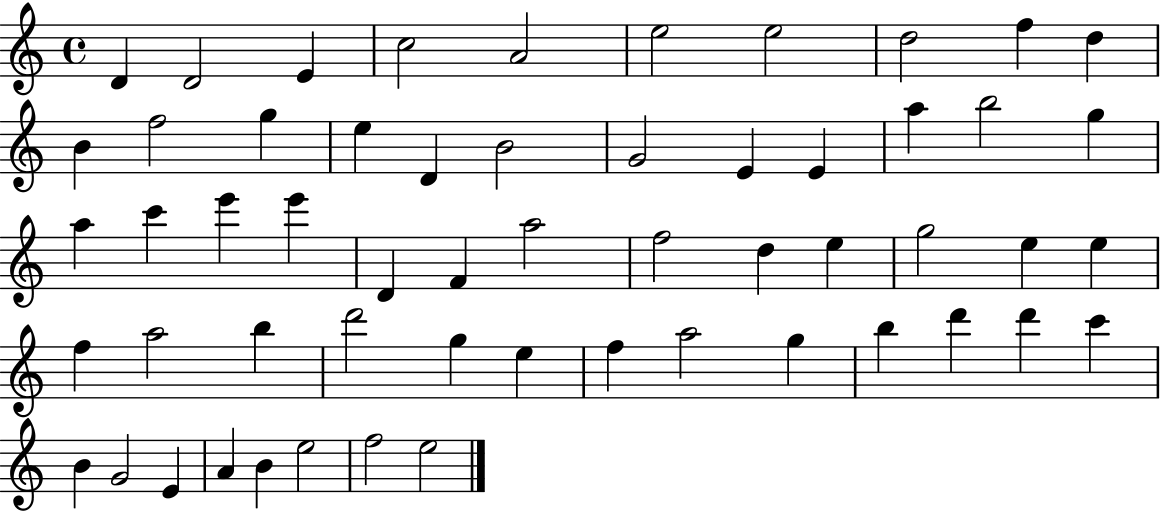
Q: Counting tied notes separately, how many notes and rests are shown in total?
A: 56